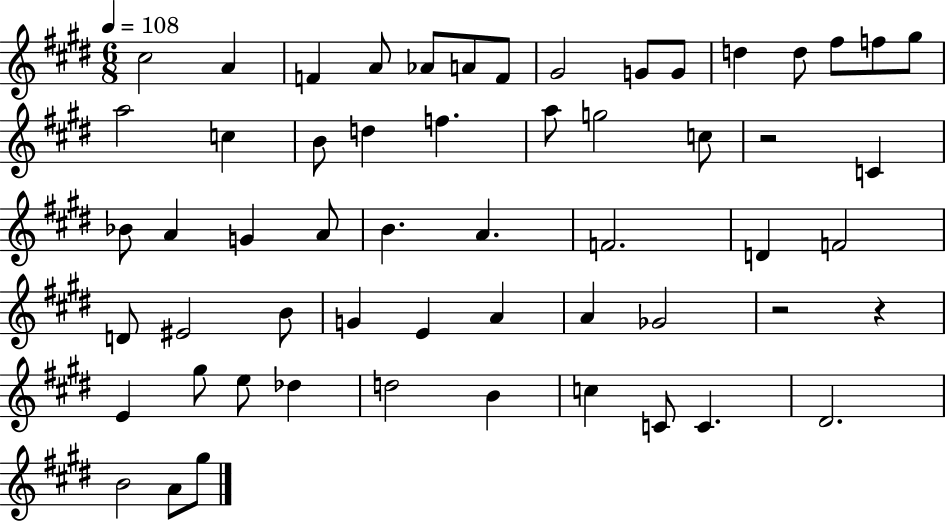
C#5/h A4/q F4/q A4/e Ab4/e A4/e F4/e G#4/h G4/e G4/e D5/q D5/e F#5/e F5/e G#5/e A5/h C5/q B4/e D5/q F5/q. A5/e G5/h C5/e R/h C4/q Bb4/e A4/q G4/q A4/e B4/q. A4/q. F4/h. D4/q F4/h D4/e E#4/h B4/e G4/q E4/q A4/q A4/q Gb4/h R/h R/q E4/q G#5/e E5/e Db5/q D5/h B4/q C5/q C4/e C4/q. D#4/h. B4/h A4/e G#5/e